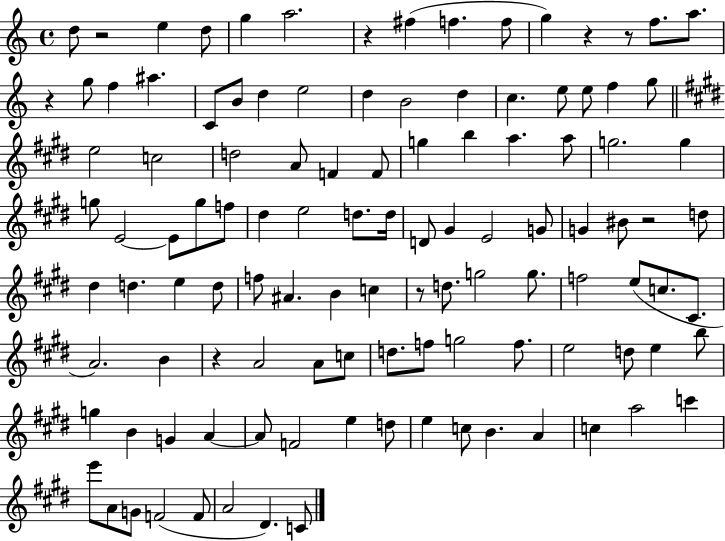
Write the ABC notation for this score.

X:1
T:
M:C
L:1/8
K:C
d z4 e2 d | g2 a6 | z2 (^f2 =f3 =f | g2) z2 z f3/2 a3/2 |
z2 g f2 ^a3 | C B d2 e4 | d2 B4 d2 | c3 e e f2 g ||
K:E
e4 =c4 | =d4 A =F2 =F | =g2 b2 a3 a | =g6 =g2 |
=g E4- E =g =f | d2 e4 =d3/2 =d/2 | =D G2 E4 =G | =G2 ^B z4 =d |
d2 =d3 e2 =d | =f ^A3 B2 =c2 | z =d3/2 =g4 =g3/2 | =f4 (e =c3/2 ^C3/2 |
A6) B2 | z2 A4 A =c | =d3/2 =f =g4 =f3/2 | e4 =d e2 b |
=g2 B2 =G2 A2- | A =F4 e2 =d | e2 =c B3 A2 | =c2 a4 =c'2 |
e' A =G (=F4 =F | A4 D3) =C |]